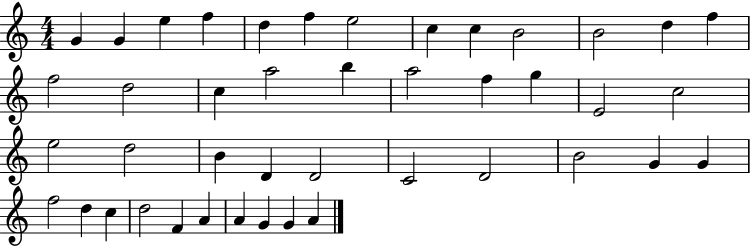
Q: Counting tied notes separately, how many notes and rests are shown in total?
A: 43